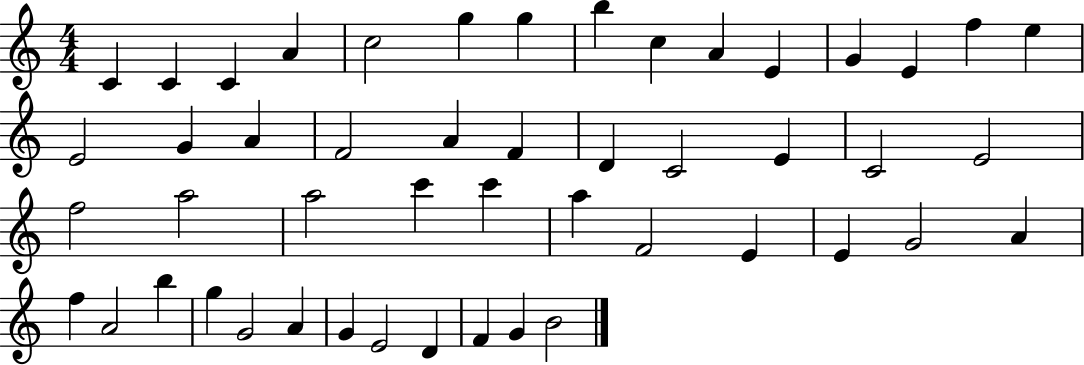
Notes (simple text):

C4/q C4/q C4/q A4/q C5/h G5/q G5/q B5/q C5/q A4/q E4/q G4/q E4/q F5/q E5/q E4/h G4/q A4/q F4/h A4/q F4/q D4/q C4/h E4/q C4/h E4/h F5/h A5/h A5/h C6/q C6/q A5/q F4/h E4/q E4/q G4/h A4/q F5/q A4/h B5/q G5/q G4/h A4/q G4/q E4/h D4/q F4/q G4/q B4/h